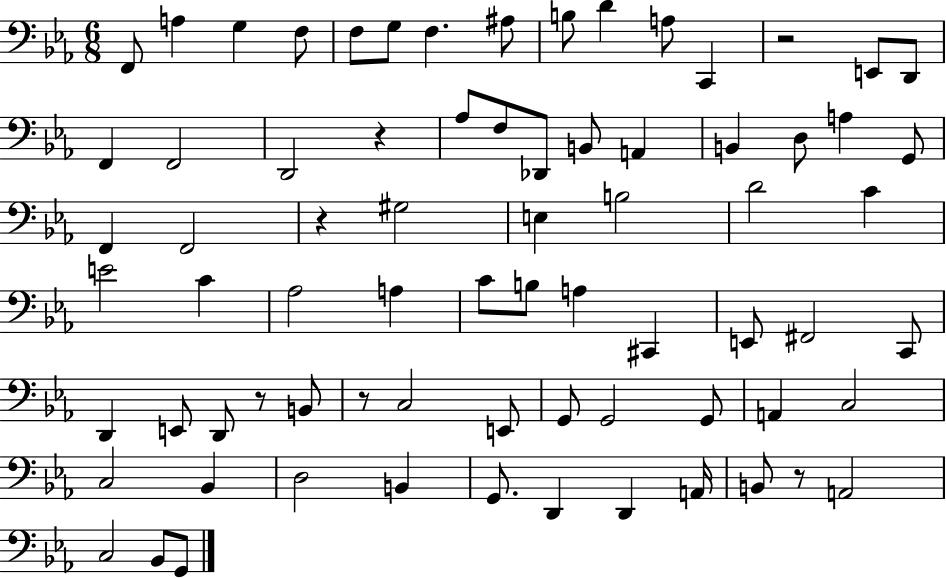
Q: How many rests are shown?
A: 6